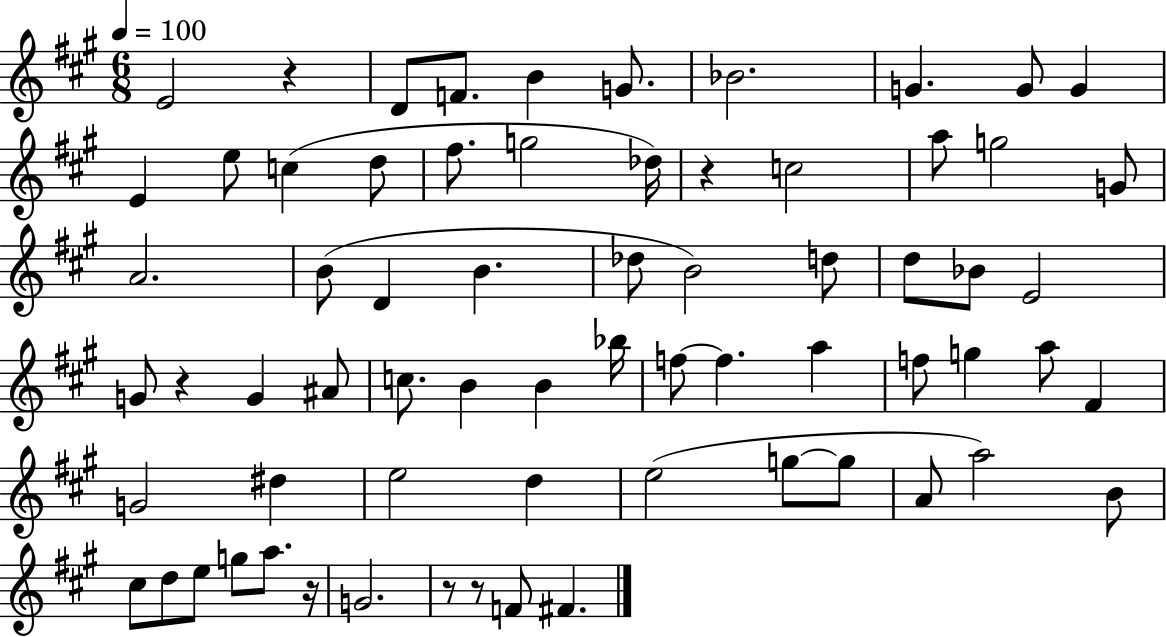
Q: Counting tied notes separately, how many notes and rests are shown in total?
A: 68